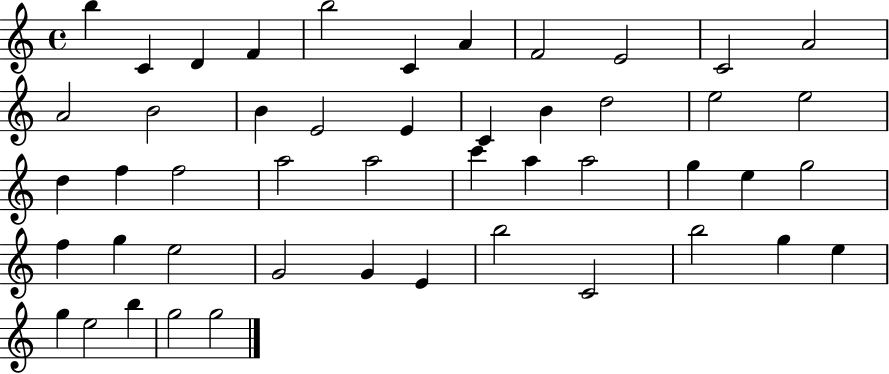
B5/q C4/q D4/q F4/q B5/h C4/q A4/q F4/h E4/h C4/h A4/h A4/h B4/h B4/q E4/h E4/q C4/q B4/q D5/h E5/h E5/h D5/q F5/q F5/h A5/h A5/h C6/q A5/q A5/h G5/q E5/q G5/h F5/q G5/q E5/h G4/h G4/q E4/q B5/h C4/h B5/h G5/q E5/q G5/q E5/h B5/q G5/h G5/h